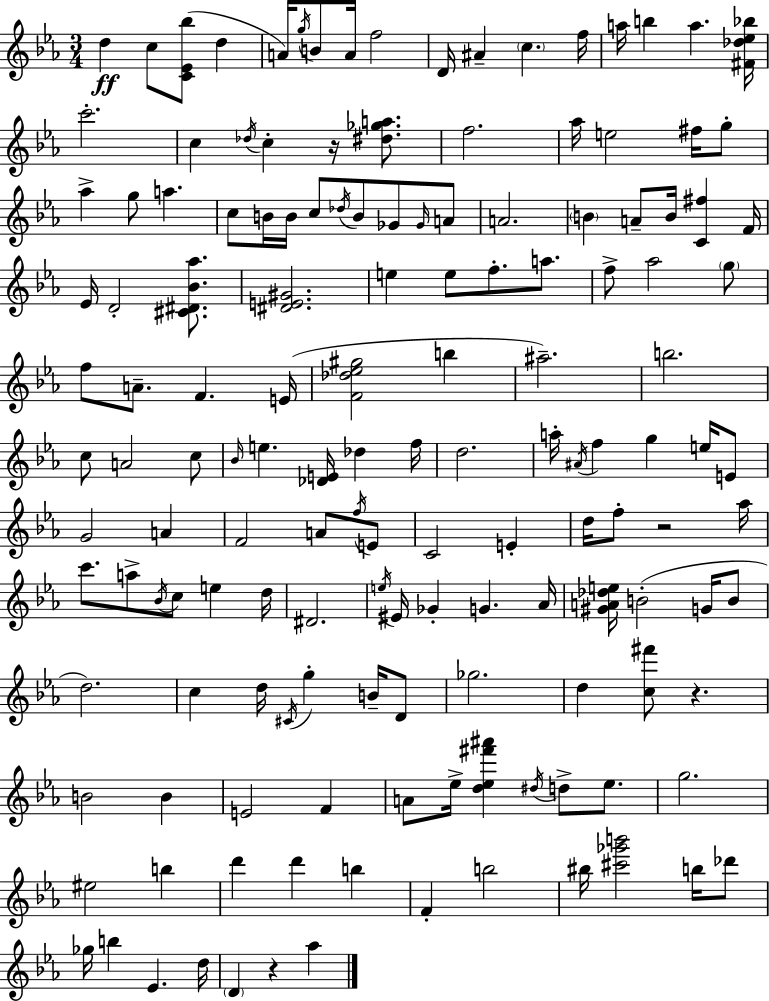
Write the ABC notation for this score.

X:1
T:
M:3/4
L:1/8
K:Cm
!ff!d2 c ([CEb] d2 | =A/2) {/g/2} =B =A/2 f4 | D/2 !tenuto!^A2 c3 f/2 | =a/2 =b2 =a3 [^F_de_b]/2 |
.c'6 | c2 {/_d/2} .c2 z/2 [^d_g=a]3/2 | f6 | a/2 =e4 ^f/2 .g |
!accent!a2 g =a3 | c =B/2 =B/2 c {/_d/2} =B _G {_G/2} =A | =A6 | =B2 !tenuto!=A =B/2 [C^f]2 =F/2 |
E/2 .D4 [^C^DBa]3/2 | [^D=E^G]6 | =e2 =e .f3/2 =a3/2 | !accent!f a4 g |
f !tenuto!=A3/2 F3 (=E/2 | [F_de^g]4 =b2 | !tenuto!^a6) | =b6 |
c =A4 c | {B/2} =e3 [_D=E]/2 _d2 f/2 | d6 | .=a/2 {/^A/2} f2 g2 =e/2 =E |
G4 =A2 | F4 =A {/f/2} =E | C4 .=E2 | d/2 .f z4 a/2 |
c'3/2 !accent!=a {/B/2} c =e2 d/2 | ^D6 | {/=e/2} ^E/2 ._G2 =G3 A/2 | [^G=A_d=e]/2 (.=B4 =G/2 =B |
d6) | c2 d/2 {/^C/2} .g2 !tenuto!=B/2 D | _g6 | d2 [c^f'] z3 |
=B4 =B2 | =E4 F2 | =A !accent!e/2 [de^f'^a']2 {/^d/2} !accent!=d e3/2 | g6 |
^e4 =b2 | d'2 d'2 =b2 | .F2 =b4 | ^b/2 [^c'_g'=b']4 =b/2 _d' |
_g/2 =b2 E3 d/2 | D2 z2 a2 |]